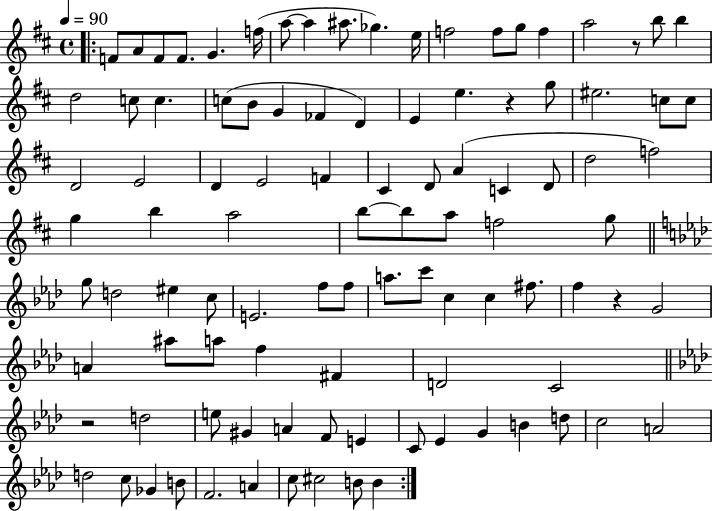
X:1
T:
M:C
L:1/8
Q:1/4=90
K:D
|: =F A =F =F3/2 G3 (=f/2 | a- a2 ^a3/2 _g3) e/2 | =f4 =f g =f2 | a4 z b b2 |
d4 =c =c3 | (=c B G2 _F2 D2) | E2 e3 z2 g | ^e6 =c =c |
D4 E4 | D2 E4 =F2 | C2 D (A2 =C2 D | d4 =f4) |
g2 b2 a4 | b- b a =f4 g ||
K:Ab
g =d4 ^e2 c | =E6 f f | =a3/2 c' c2 c2 ^f3/2 | f2 z2 G4 |
=A2 ^a =a f2 ^F2 | =D4 C4 ||
K:Ab
z4 =d4 | =e ^G2 =A2 F =E2 | C E2 G2 =B2 =d | c4 =A4 |
=d4 c _G2 =B | F6 =A2 | c ^c4 =B =B2 :|